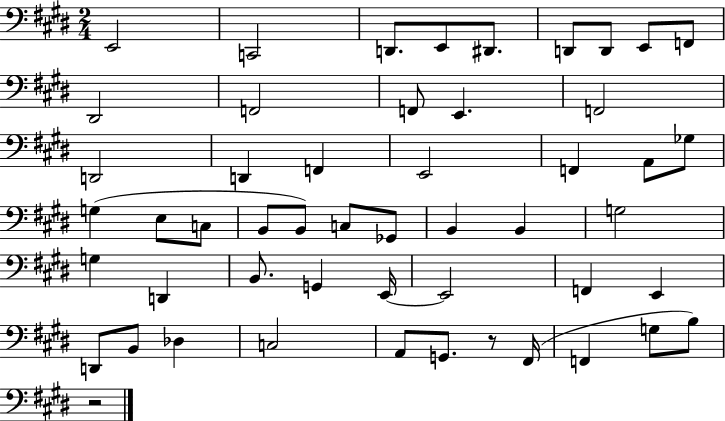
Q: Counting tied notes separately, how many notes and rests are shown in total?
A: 51